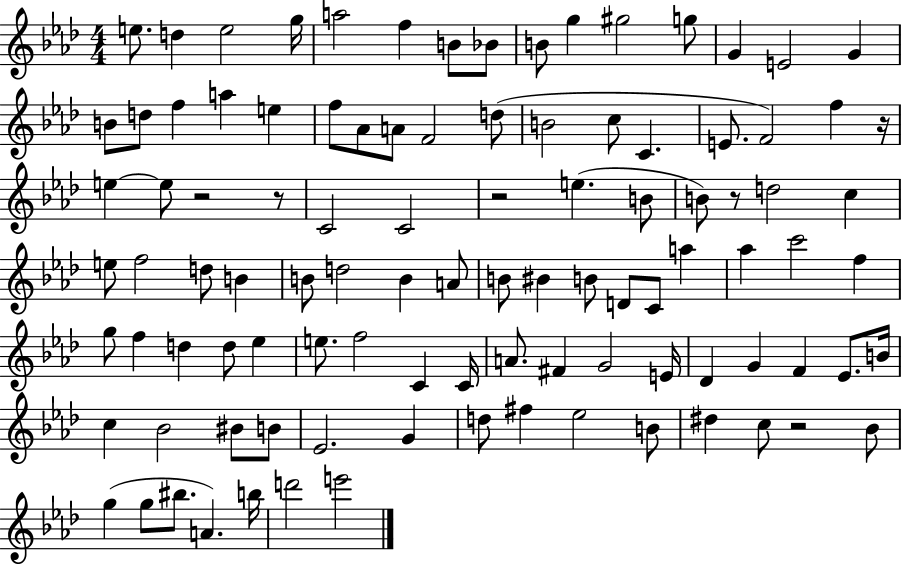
{
  \clef treble
  \numericTimeSignature
  \time 4/4
  \key aes \major
  e''8. d''4 e''2 g''16 | a''2 f''4 b'8 bes'8 | b'8 g''4 gis''2 g''8 | g'4 e'2 g'4 | \break b'8 d''8 f''4 a''4 e''4 | f''8 aes'8 a'8 f'2 d''8( | b'2 c''8 c'4. | e'8. f'2) f''4 r16 | \break e''4~ e''8 r2 r8 | c'2 c'2 | r2 e''4.( b'8 | b'8) r8 d''2 c''4 | \break e''8 f''2 d''8 b'4 | b'8 d''2 b'4 a'8 | b'8 bis'4 b'8 d'8 c'8 a''4 | aes''4 c'''2 f''4 | \break g''8 f''4 d''4 d''8 ees''4 | e''8. f''2 c'4 c'16 | a'8. fis'4 g'2 e'16 | des'4 g'4 f'4 ees'8. b'16 | \break c''4 bes'2 bis'8 b'8 | ees'2. g'4 | d''8 fis''4 ees''2 b'8 | dis''4 c''8 r2 bes'8 | \break g''4( g''8 bis''8. a'4.) b''16 | d'''2 e'''2 | \bar "|."
}